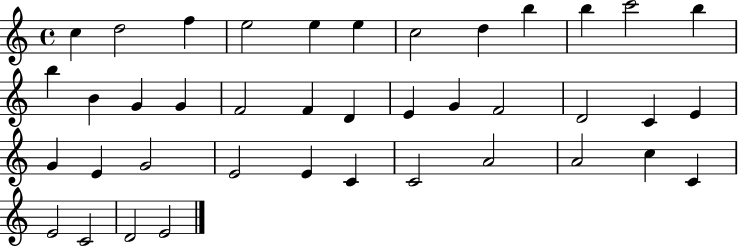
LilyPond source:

{
  \clef treble
  \time 4/4
  \defaultTimeSignature
  \key c \major
  c''4 d''2 f''4 | e''2 e''4 e''4 | c''2 d''4 b''4 | b''4 c'''2 b''4 | \break b''4 b'4 g'4 g'4 | f'2 f'4 d'4 | e'4 g'4 f'2 | d'2 c'4 e'4 | \break g'4 e'4 g'2 | e'2 e'4 c'4 | c'2 a'2 | a'2 c''4 c'4 | \break e'2 c'2 | d'2 e'2 | \bar "|."
}